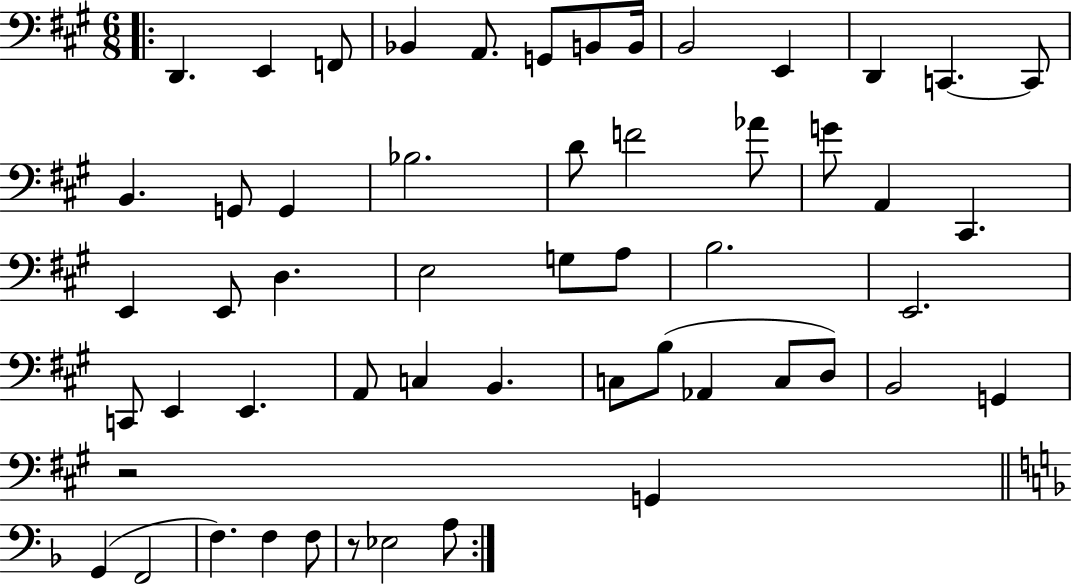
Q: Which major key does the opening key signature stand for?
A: A major